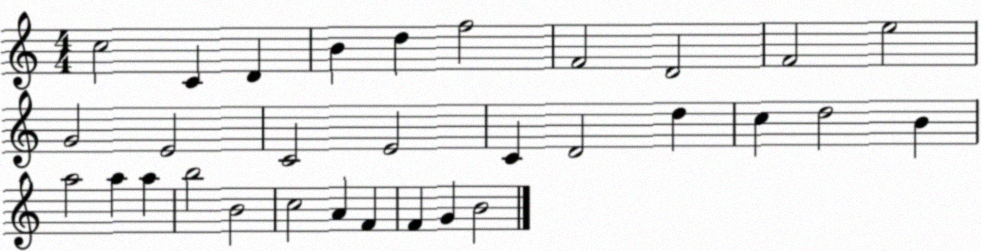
X:1
T:
M:4/4
L:1/8
K:C
c4 C2 D2 | B2 d2 f4 | F4 D4 | F4 e4 |
G4 E4 | C4 E4 | C2 D4 d2 | c2 d4 B2 |
a4 a2 a2 | b4 B4 | c4 A2 F2 | F2 G2 B4 |]